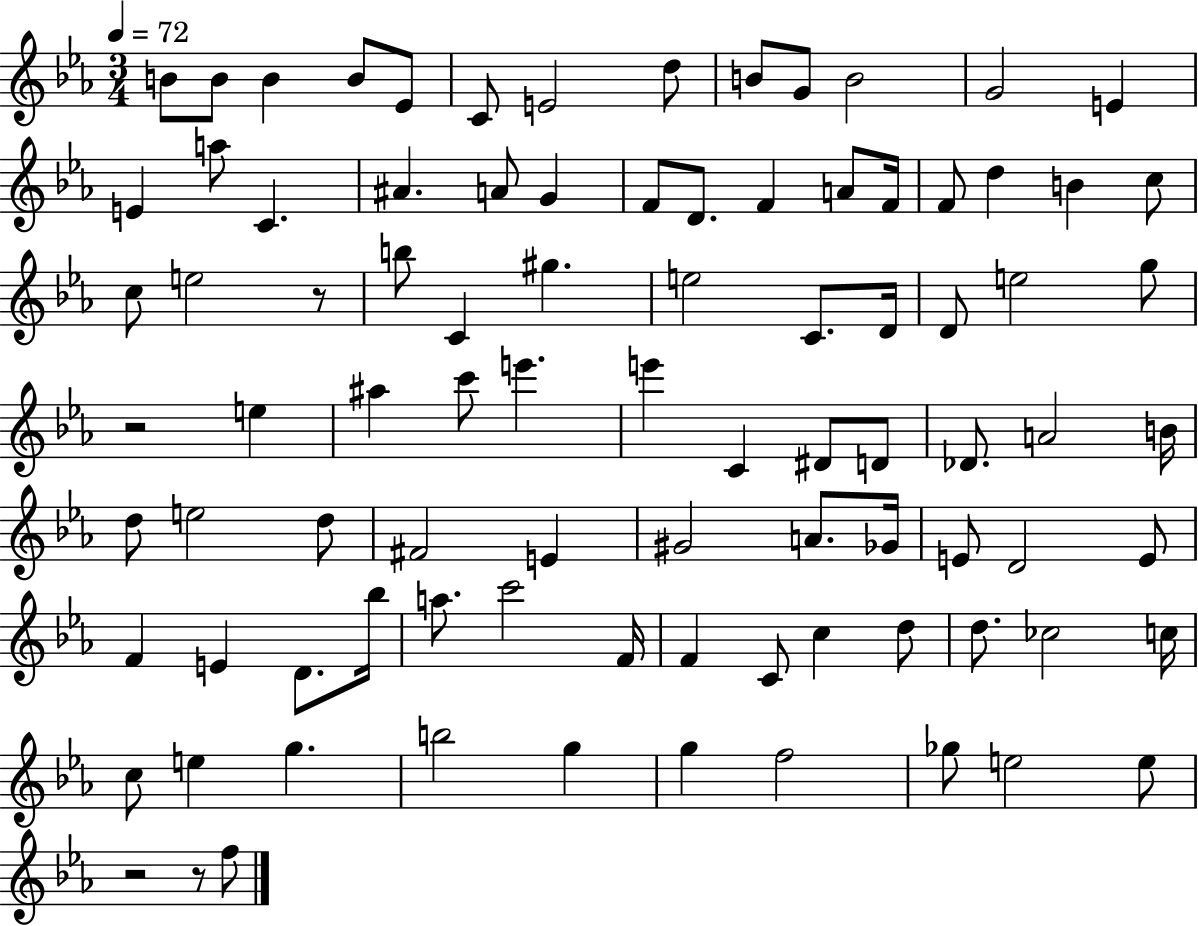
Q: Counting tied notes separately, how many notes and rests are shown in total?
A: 90